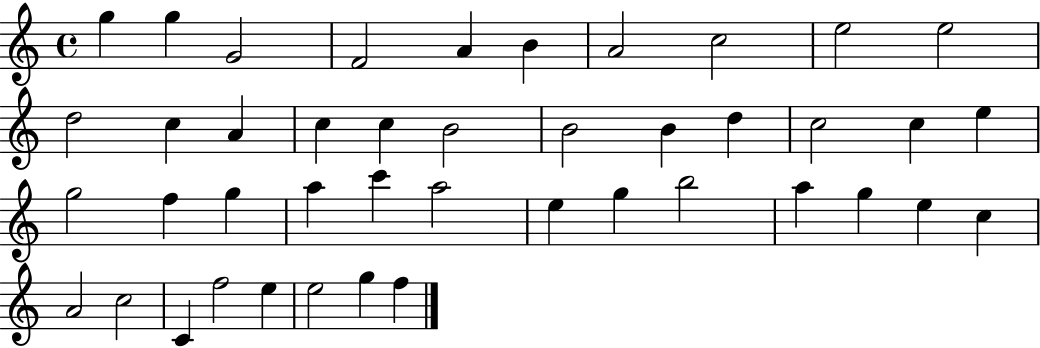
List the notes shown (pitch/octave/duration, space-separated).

G5/q G5/q G4/h F4/h A4/q B4/q A4/h C5/h E5/h E5/h D5/h C5/q A4/q C5/q C5/q B4/h B4/h B4/q D5/q C5/h C5/q E5/q G5/h F5/q G5/q A5/q C6/q A5/h E5/q G5/q B5/h A5/q G5/q E5/q C5/q A4/h C5/h C4/q F5/h E5/q E5/h G5/q F5/q